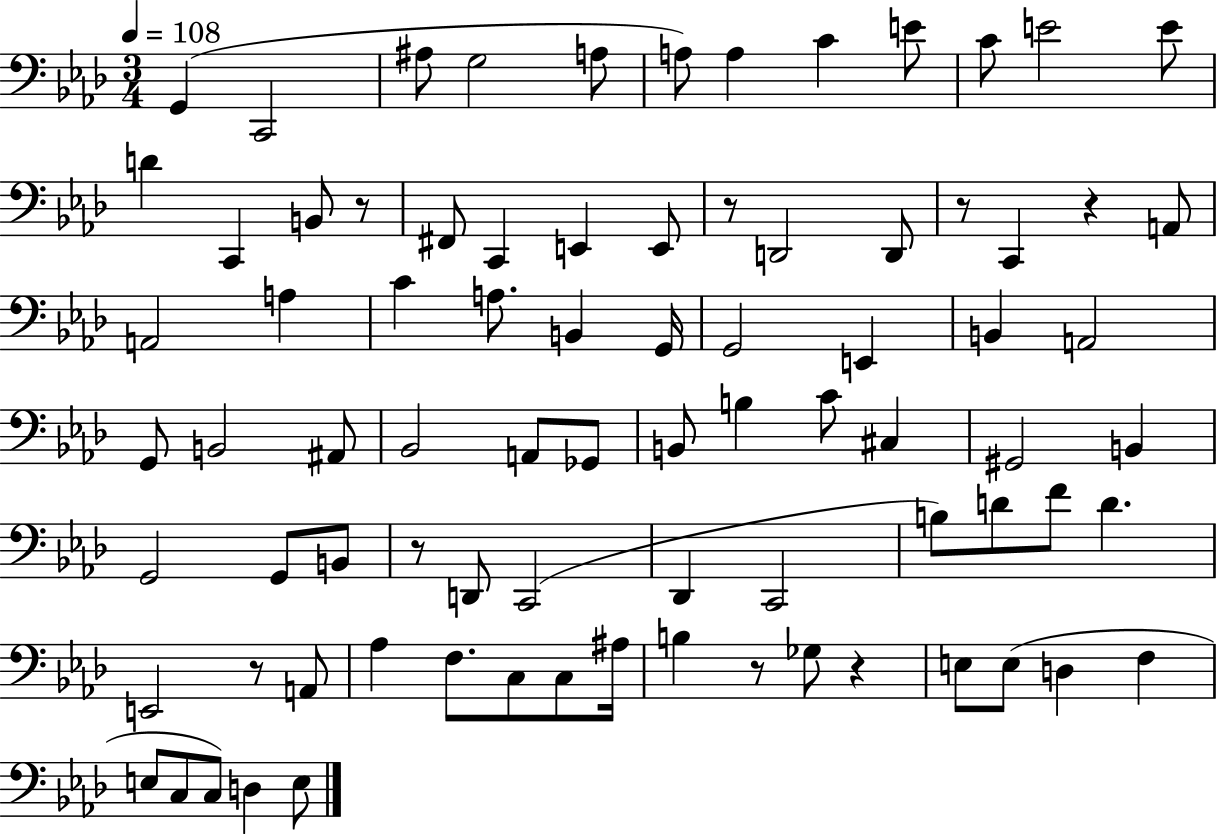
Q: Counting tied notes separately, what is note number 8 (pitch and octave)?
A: C4